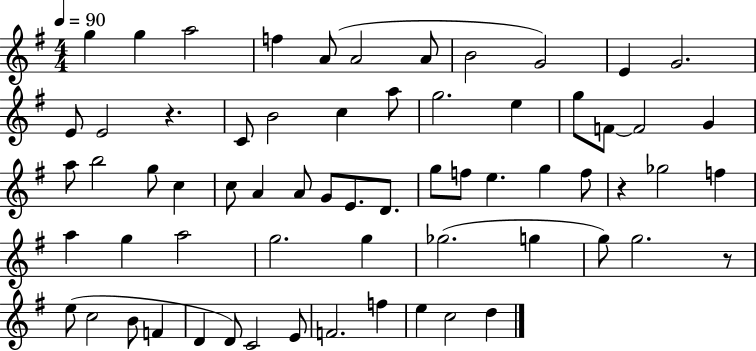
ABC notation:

X:1
T:
M:4/4
L:1/8
Q:1/4=90
K:G
g2 g2 a4 | =f2 (A A4 A | B4 G4) | E2 G6 |
E E4 z3 | C B4 c2 a | g6 e2 | g =F- =F4 G2 |
a b4 g c2 | c A2 A G E3/2 D3/2 | g =f e3 g2 =f | z2 _g4 =f2 |
a2 g2 a4 | g6 g2 | (_g6 =g2 | g) g6 z |
(e c4 B =F2 | D2 D) C4 E | =F6 =f2 | e2 c4 d2 |]